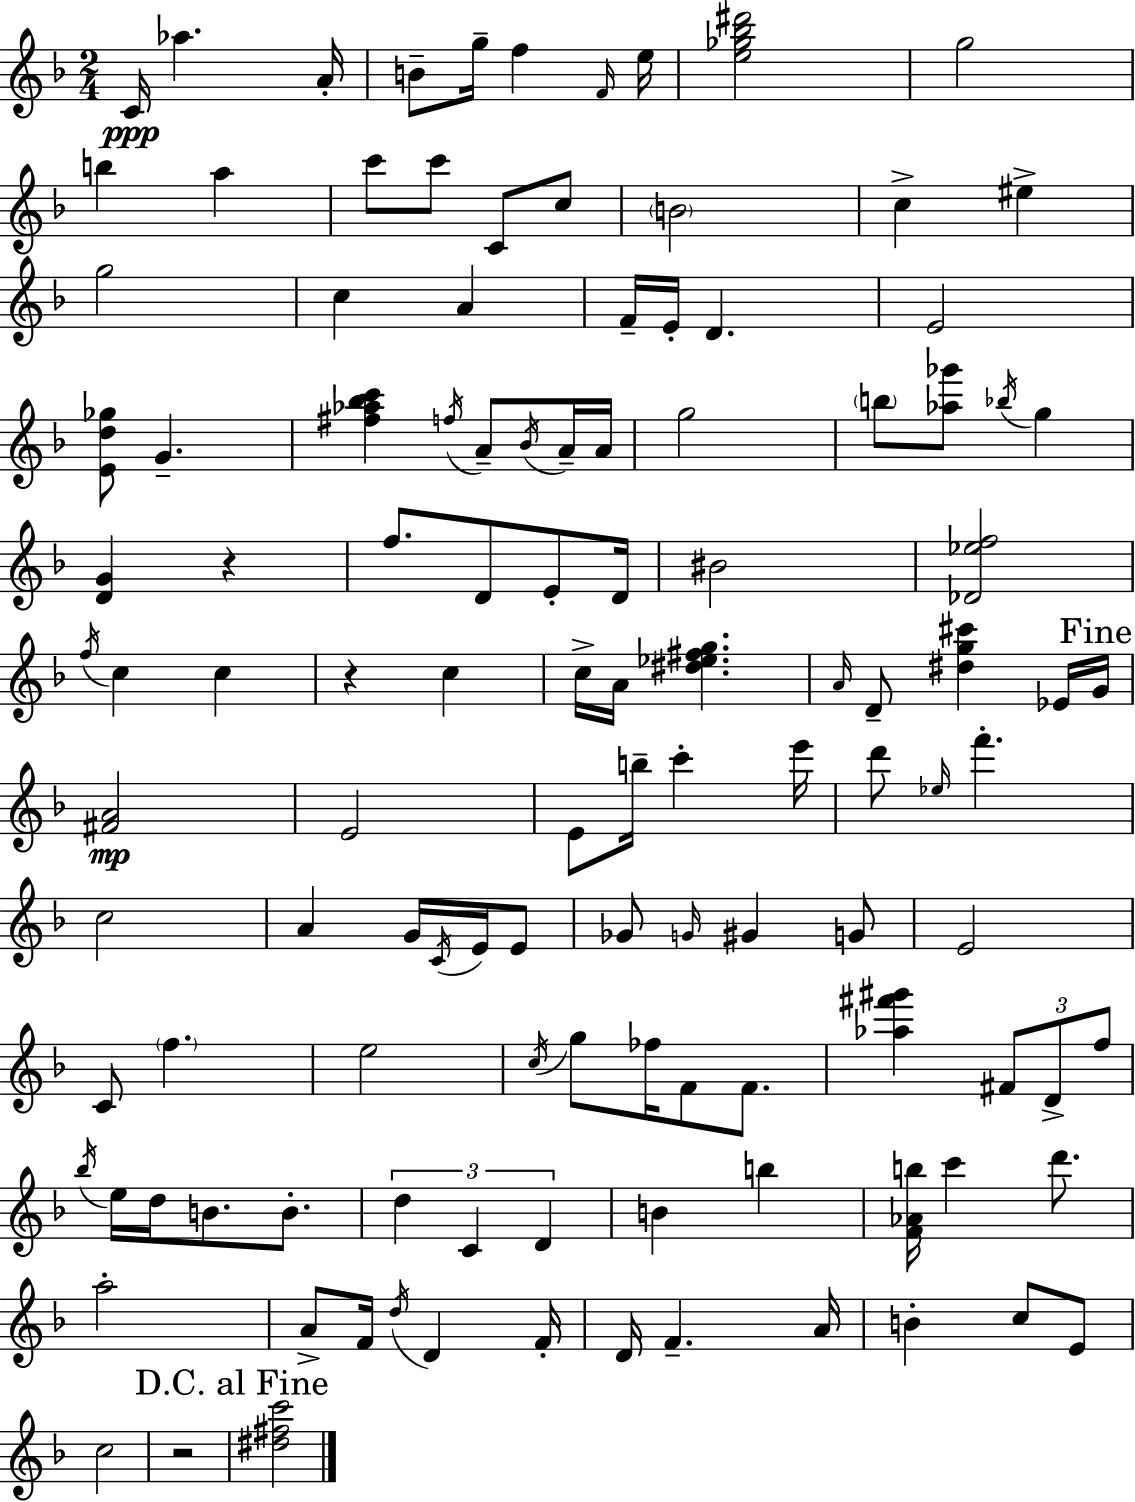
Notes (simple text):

C4/s Ab5/q. A4/s B4/e G5/s F5/q {F4/s} E5/s [E5,Gb5,Bb5,D#6]/h G5/h B5/q A5/q C6/e C6/e C4/e C5/e B4/h C5/q E#5/q G5/h C5/q A4/q F4/s E4/s D4/q. E4/h [E4,D5,Gb5]/e G4/q. [F#5,Ab5,Bb5,C6]/q {F5/s} A4/e {Bb4/s} A4/s A4/s G5/h B5/e [Ab5,Gb6]/e {Bb5/s} G5/q [D4,G4]/q R/q F5/e. D4/e E4/e D4/s B#4/h [Db4,Eb5,F5]/h {F5/s} C5/q C5/q R/q C5/q C5/s A4/s [D#5,Eb5,F#5,G5]/q. {A4/s} D4/e [D#5,G5,C#6]/q Eb4/s G4/s [F#4,A4]/h E4/h E4/e B5/s C6/q E6/s D6/e {Eb5/s} F6/q. C5/h A4/q G4/s {C4/s} E4/s E4/e Gb4/e {G4/s} G#4/q G4/e E4/h C4/e F5/q. E5/h {C5/s} G5/e Fb5/s F4/e F4/e. [Ab5,F#6,G#6]/q 3(F#4/e D4/e F5/e) {Bb5/s} E5/s D5/s B4/e. B4/e. 3(D5/q C4/q D4/q) B4/q B5/q [F4,Ab4,B5]/s C6/q D6/e. A5/h A4/e F4/s {D5/s} D4/q F4/s D4/s F4/q. A4/s B4/q C5/e E4/e C5/h R/h [D#5,F#5,C6]/h